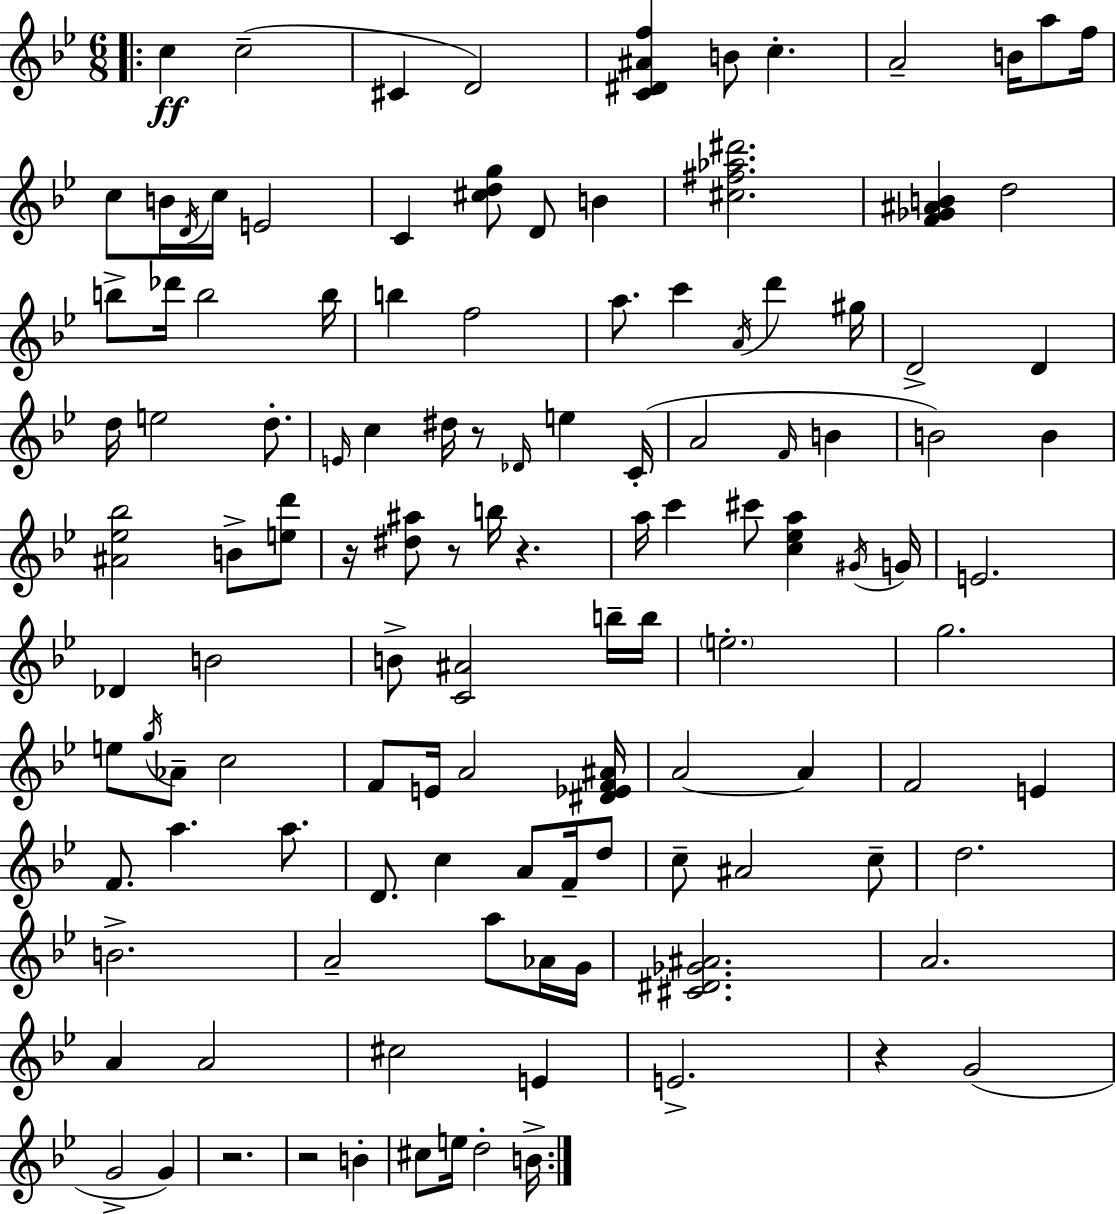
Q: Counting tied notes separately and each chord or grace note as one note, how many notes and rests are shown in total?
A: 121